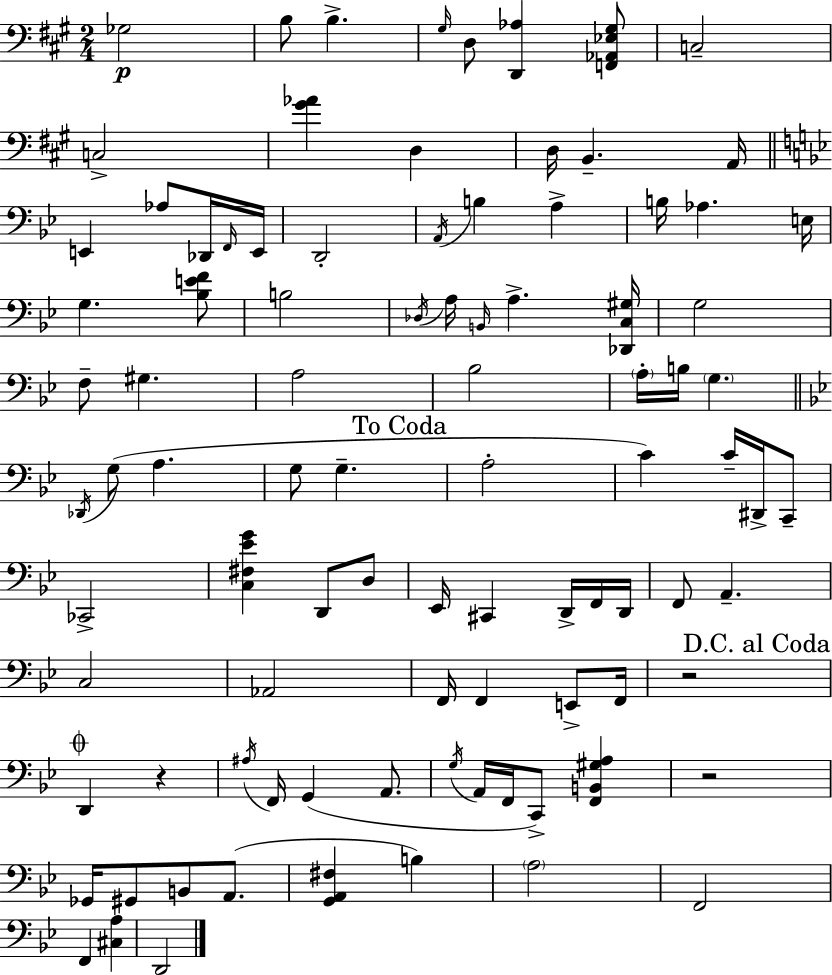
Gb3/h B3/e B3/q. {G#3/s} D3/e [D2,Ab3]/q [F2,Ab2,Eb3,G#3]/e C3/h C3/h [G#4,Ab4]/q D3/q D3/s B2/q. A2/s E2/q Ab3/e Db2/s {F2/s} E2/s D2/h {A2/s} B3/q A3/q B3/s Ab3/q. E3/s G3/q. [Bb3,E4,F4]/e B3/h {Db3/s} A3/s {B2/s} A3/q. [Db2,C3,G#3]/s G3/h F3/e G#3/q. A3/h Bb3/h A3/s B3/s G3/q. {Db2/s} G3/e A3/q. G3/e G3/q. A3/h C4/q C4/s D#2/s C2/e Cb2/h [C3,F#3,Eb4,G4]/q D2/e D3/e Eb2/s C#2/q D2/s F2/s D2/s F2/e A2/q. C3/h Ab2/h F2/s F2/q E2/e F2/s R/h D2/q R/q {A#3/s} F2/s G2/q A2/e. {G3/s} A2/s F2/s C2/e [F2,B2,G#3,A3]/q R/h Gb2/s G#2/e B2/e A2/e. [G2,A2,F#3]/q B3/q A3/h F2/h F2/q [C#3,A3]/q D2/h